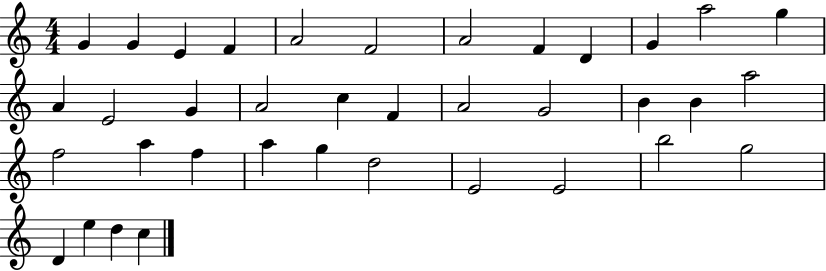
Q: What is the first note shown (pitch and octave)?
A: G4